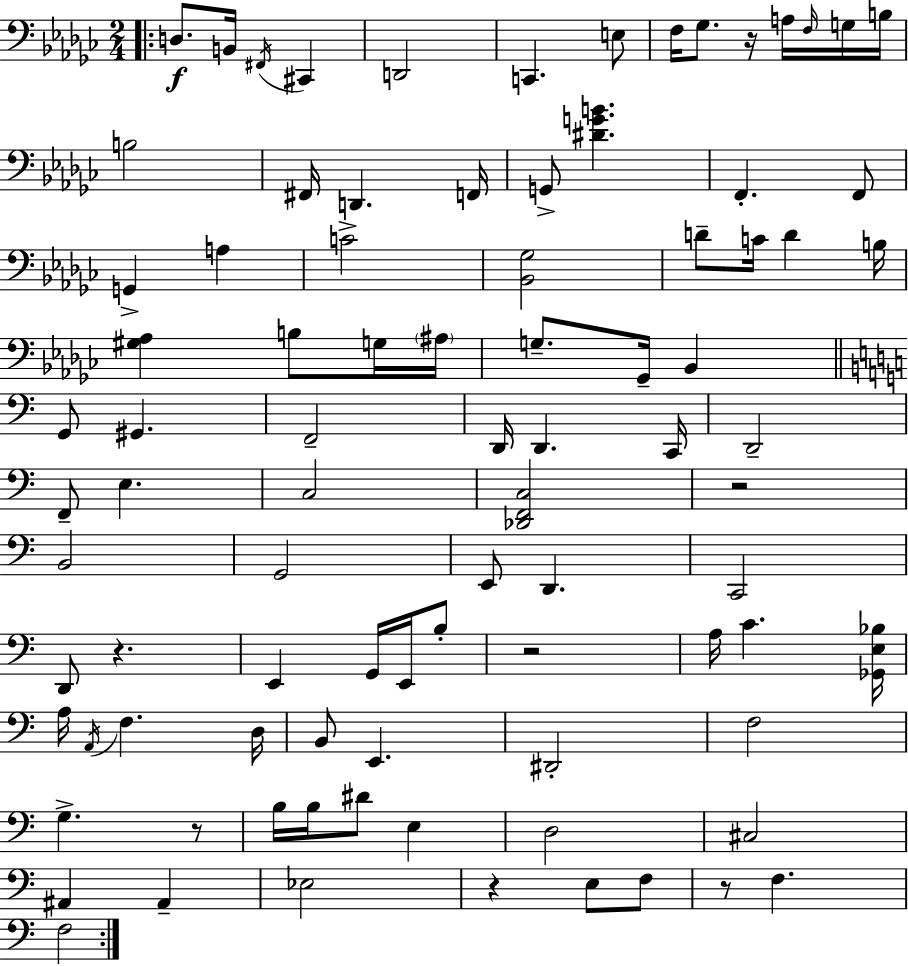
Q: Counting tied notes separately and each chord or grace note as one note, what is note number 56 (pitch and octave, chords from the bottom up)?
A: E2